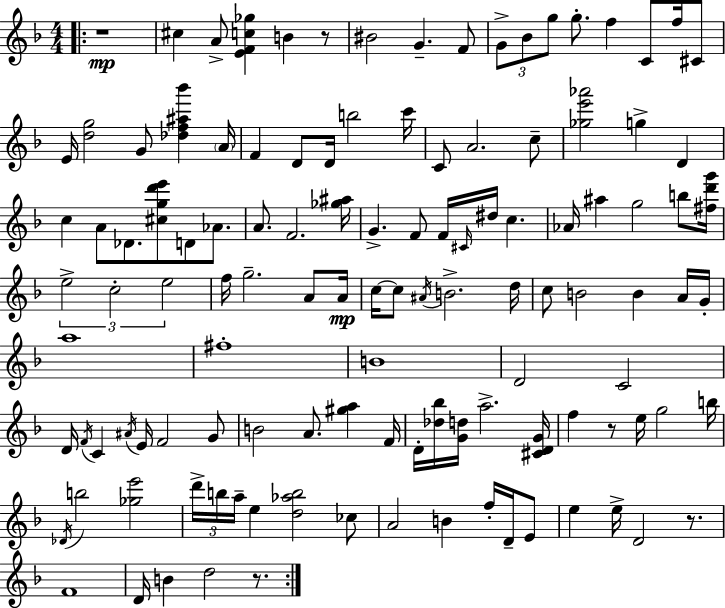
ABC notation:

X:1
T:
M:4/4
L:1/8
K:F
|: !mp!z8 | ^c2 !accent!A [EF=c_g]2 =B2 z | ^B4 !tenuto!G3 F | (3!accent!G B g .g3/2 f2 C f/2 ^C |
E/2 [dg]4 G [_df^ab']2 =A/2 | F2 D D/2 =b4 c'/2 | C A6 !tenuto!c | [_ge'_a']4 !accent!=g2 D2 |
c2 A _D3/2 [^cg=d'e'] =D _A3/2 | A3/2 F6 [_g^a]/2 | !accent!G3 F F/2 {^C/2} ^d/2 =c3 | _A/2 ^a2 g4 =b [^fd'g']/2 |
(3!accent!e4 .c4 e4 | f/2 !tenuto!g6 A !mp!A/2 | c/2- c {/^A/2} !accent!=B6 d/2 | c =B4 =B2 A/2 .G/2 |
a8 | .^f8 | =B8 | D4 C4 |
D/2 {/F/2} C2 {/^A/2} E/2 F4 G | =B4 A3/2 [^ga]2 F/2 | .D/2 [_db]/2 [G=d]/2 !accent!a6 [^C=DG]/2 | f2 z e/2 g4 =b/2 |
{/_D/2} =b4 [_ge']4 | (3!accent!d'/2 =b/2 !tenuto!a/2 e2 [d_a=b]4 _c | A4 =B2 .f/2 !tenuto!D/2 E | e2 !accent!e/2 D4 z3/2 |
F8 | D/2 =B2 d4 z3/2 :|